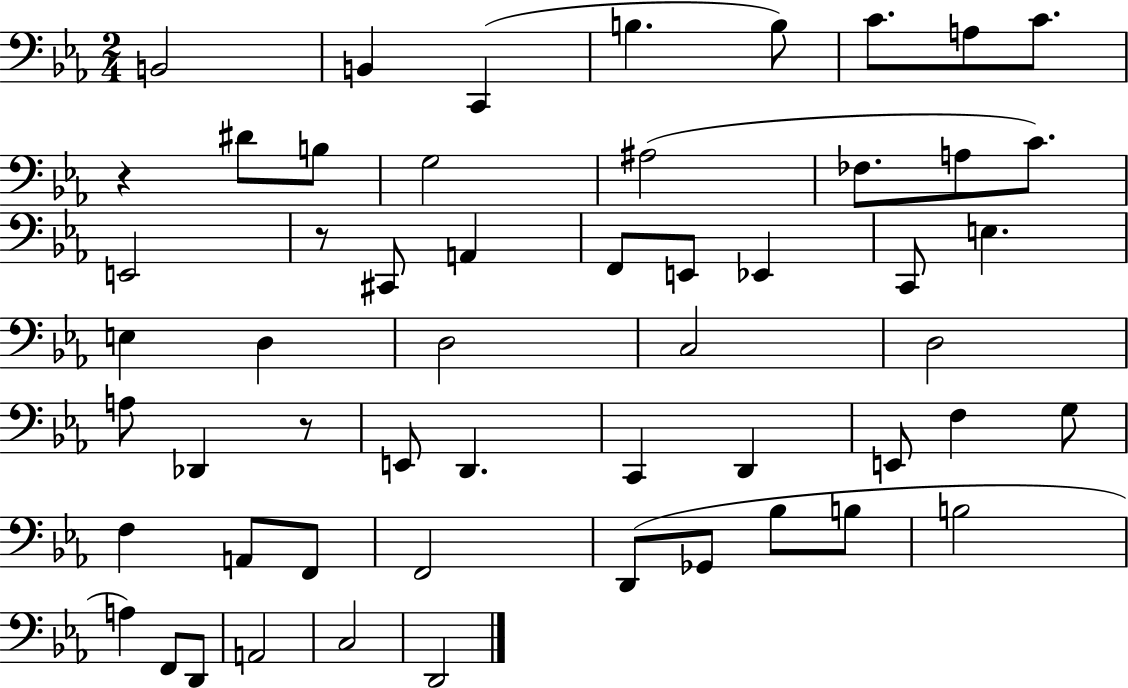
B2/h B2/q C2/q B3/q. B3/e C4/e. A3/e C4/e. R/q D#4/e B3/e G3/h A#3/h Fb3/e. A3/e C4/e. E2/h R/e C#2/e A2/q F2/e E2/e Eb2/q C2/e E3/q. E3/q D3/q D3/h C3/h D3/h A3/e Db2/q R/e E2/e D2/q. C2/q D2/q E2/e F3/q G3/e F3/q A2/e F2/e F2/h D2/e Gb2/e Bb3/e B3/e B3/h A3/q F2/e D2/e A2/h C3/h D2/h